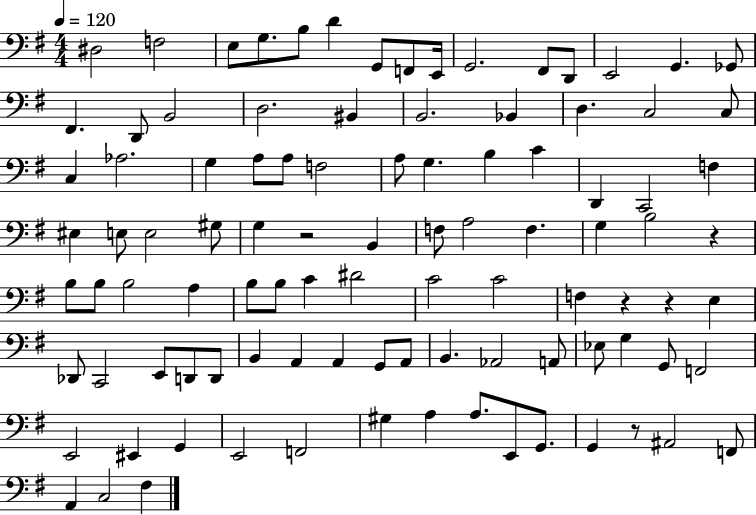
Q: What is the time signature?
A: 4/4